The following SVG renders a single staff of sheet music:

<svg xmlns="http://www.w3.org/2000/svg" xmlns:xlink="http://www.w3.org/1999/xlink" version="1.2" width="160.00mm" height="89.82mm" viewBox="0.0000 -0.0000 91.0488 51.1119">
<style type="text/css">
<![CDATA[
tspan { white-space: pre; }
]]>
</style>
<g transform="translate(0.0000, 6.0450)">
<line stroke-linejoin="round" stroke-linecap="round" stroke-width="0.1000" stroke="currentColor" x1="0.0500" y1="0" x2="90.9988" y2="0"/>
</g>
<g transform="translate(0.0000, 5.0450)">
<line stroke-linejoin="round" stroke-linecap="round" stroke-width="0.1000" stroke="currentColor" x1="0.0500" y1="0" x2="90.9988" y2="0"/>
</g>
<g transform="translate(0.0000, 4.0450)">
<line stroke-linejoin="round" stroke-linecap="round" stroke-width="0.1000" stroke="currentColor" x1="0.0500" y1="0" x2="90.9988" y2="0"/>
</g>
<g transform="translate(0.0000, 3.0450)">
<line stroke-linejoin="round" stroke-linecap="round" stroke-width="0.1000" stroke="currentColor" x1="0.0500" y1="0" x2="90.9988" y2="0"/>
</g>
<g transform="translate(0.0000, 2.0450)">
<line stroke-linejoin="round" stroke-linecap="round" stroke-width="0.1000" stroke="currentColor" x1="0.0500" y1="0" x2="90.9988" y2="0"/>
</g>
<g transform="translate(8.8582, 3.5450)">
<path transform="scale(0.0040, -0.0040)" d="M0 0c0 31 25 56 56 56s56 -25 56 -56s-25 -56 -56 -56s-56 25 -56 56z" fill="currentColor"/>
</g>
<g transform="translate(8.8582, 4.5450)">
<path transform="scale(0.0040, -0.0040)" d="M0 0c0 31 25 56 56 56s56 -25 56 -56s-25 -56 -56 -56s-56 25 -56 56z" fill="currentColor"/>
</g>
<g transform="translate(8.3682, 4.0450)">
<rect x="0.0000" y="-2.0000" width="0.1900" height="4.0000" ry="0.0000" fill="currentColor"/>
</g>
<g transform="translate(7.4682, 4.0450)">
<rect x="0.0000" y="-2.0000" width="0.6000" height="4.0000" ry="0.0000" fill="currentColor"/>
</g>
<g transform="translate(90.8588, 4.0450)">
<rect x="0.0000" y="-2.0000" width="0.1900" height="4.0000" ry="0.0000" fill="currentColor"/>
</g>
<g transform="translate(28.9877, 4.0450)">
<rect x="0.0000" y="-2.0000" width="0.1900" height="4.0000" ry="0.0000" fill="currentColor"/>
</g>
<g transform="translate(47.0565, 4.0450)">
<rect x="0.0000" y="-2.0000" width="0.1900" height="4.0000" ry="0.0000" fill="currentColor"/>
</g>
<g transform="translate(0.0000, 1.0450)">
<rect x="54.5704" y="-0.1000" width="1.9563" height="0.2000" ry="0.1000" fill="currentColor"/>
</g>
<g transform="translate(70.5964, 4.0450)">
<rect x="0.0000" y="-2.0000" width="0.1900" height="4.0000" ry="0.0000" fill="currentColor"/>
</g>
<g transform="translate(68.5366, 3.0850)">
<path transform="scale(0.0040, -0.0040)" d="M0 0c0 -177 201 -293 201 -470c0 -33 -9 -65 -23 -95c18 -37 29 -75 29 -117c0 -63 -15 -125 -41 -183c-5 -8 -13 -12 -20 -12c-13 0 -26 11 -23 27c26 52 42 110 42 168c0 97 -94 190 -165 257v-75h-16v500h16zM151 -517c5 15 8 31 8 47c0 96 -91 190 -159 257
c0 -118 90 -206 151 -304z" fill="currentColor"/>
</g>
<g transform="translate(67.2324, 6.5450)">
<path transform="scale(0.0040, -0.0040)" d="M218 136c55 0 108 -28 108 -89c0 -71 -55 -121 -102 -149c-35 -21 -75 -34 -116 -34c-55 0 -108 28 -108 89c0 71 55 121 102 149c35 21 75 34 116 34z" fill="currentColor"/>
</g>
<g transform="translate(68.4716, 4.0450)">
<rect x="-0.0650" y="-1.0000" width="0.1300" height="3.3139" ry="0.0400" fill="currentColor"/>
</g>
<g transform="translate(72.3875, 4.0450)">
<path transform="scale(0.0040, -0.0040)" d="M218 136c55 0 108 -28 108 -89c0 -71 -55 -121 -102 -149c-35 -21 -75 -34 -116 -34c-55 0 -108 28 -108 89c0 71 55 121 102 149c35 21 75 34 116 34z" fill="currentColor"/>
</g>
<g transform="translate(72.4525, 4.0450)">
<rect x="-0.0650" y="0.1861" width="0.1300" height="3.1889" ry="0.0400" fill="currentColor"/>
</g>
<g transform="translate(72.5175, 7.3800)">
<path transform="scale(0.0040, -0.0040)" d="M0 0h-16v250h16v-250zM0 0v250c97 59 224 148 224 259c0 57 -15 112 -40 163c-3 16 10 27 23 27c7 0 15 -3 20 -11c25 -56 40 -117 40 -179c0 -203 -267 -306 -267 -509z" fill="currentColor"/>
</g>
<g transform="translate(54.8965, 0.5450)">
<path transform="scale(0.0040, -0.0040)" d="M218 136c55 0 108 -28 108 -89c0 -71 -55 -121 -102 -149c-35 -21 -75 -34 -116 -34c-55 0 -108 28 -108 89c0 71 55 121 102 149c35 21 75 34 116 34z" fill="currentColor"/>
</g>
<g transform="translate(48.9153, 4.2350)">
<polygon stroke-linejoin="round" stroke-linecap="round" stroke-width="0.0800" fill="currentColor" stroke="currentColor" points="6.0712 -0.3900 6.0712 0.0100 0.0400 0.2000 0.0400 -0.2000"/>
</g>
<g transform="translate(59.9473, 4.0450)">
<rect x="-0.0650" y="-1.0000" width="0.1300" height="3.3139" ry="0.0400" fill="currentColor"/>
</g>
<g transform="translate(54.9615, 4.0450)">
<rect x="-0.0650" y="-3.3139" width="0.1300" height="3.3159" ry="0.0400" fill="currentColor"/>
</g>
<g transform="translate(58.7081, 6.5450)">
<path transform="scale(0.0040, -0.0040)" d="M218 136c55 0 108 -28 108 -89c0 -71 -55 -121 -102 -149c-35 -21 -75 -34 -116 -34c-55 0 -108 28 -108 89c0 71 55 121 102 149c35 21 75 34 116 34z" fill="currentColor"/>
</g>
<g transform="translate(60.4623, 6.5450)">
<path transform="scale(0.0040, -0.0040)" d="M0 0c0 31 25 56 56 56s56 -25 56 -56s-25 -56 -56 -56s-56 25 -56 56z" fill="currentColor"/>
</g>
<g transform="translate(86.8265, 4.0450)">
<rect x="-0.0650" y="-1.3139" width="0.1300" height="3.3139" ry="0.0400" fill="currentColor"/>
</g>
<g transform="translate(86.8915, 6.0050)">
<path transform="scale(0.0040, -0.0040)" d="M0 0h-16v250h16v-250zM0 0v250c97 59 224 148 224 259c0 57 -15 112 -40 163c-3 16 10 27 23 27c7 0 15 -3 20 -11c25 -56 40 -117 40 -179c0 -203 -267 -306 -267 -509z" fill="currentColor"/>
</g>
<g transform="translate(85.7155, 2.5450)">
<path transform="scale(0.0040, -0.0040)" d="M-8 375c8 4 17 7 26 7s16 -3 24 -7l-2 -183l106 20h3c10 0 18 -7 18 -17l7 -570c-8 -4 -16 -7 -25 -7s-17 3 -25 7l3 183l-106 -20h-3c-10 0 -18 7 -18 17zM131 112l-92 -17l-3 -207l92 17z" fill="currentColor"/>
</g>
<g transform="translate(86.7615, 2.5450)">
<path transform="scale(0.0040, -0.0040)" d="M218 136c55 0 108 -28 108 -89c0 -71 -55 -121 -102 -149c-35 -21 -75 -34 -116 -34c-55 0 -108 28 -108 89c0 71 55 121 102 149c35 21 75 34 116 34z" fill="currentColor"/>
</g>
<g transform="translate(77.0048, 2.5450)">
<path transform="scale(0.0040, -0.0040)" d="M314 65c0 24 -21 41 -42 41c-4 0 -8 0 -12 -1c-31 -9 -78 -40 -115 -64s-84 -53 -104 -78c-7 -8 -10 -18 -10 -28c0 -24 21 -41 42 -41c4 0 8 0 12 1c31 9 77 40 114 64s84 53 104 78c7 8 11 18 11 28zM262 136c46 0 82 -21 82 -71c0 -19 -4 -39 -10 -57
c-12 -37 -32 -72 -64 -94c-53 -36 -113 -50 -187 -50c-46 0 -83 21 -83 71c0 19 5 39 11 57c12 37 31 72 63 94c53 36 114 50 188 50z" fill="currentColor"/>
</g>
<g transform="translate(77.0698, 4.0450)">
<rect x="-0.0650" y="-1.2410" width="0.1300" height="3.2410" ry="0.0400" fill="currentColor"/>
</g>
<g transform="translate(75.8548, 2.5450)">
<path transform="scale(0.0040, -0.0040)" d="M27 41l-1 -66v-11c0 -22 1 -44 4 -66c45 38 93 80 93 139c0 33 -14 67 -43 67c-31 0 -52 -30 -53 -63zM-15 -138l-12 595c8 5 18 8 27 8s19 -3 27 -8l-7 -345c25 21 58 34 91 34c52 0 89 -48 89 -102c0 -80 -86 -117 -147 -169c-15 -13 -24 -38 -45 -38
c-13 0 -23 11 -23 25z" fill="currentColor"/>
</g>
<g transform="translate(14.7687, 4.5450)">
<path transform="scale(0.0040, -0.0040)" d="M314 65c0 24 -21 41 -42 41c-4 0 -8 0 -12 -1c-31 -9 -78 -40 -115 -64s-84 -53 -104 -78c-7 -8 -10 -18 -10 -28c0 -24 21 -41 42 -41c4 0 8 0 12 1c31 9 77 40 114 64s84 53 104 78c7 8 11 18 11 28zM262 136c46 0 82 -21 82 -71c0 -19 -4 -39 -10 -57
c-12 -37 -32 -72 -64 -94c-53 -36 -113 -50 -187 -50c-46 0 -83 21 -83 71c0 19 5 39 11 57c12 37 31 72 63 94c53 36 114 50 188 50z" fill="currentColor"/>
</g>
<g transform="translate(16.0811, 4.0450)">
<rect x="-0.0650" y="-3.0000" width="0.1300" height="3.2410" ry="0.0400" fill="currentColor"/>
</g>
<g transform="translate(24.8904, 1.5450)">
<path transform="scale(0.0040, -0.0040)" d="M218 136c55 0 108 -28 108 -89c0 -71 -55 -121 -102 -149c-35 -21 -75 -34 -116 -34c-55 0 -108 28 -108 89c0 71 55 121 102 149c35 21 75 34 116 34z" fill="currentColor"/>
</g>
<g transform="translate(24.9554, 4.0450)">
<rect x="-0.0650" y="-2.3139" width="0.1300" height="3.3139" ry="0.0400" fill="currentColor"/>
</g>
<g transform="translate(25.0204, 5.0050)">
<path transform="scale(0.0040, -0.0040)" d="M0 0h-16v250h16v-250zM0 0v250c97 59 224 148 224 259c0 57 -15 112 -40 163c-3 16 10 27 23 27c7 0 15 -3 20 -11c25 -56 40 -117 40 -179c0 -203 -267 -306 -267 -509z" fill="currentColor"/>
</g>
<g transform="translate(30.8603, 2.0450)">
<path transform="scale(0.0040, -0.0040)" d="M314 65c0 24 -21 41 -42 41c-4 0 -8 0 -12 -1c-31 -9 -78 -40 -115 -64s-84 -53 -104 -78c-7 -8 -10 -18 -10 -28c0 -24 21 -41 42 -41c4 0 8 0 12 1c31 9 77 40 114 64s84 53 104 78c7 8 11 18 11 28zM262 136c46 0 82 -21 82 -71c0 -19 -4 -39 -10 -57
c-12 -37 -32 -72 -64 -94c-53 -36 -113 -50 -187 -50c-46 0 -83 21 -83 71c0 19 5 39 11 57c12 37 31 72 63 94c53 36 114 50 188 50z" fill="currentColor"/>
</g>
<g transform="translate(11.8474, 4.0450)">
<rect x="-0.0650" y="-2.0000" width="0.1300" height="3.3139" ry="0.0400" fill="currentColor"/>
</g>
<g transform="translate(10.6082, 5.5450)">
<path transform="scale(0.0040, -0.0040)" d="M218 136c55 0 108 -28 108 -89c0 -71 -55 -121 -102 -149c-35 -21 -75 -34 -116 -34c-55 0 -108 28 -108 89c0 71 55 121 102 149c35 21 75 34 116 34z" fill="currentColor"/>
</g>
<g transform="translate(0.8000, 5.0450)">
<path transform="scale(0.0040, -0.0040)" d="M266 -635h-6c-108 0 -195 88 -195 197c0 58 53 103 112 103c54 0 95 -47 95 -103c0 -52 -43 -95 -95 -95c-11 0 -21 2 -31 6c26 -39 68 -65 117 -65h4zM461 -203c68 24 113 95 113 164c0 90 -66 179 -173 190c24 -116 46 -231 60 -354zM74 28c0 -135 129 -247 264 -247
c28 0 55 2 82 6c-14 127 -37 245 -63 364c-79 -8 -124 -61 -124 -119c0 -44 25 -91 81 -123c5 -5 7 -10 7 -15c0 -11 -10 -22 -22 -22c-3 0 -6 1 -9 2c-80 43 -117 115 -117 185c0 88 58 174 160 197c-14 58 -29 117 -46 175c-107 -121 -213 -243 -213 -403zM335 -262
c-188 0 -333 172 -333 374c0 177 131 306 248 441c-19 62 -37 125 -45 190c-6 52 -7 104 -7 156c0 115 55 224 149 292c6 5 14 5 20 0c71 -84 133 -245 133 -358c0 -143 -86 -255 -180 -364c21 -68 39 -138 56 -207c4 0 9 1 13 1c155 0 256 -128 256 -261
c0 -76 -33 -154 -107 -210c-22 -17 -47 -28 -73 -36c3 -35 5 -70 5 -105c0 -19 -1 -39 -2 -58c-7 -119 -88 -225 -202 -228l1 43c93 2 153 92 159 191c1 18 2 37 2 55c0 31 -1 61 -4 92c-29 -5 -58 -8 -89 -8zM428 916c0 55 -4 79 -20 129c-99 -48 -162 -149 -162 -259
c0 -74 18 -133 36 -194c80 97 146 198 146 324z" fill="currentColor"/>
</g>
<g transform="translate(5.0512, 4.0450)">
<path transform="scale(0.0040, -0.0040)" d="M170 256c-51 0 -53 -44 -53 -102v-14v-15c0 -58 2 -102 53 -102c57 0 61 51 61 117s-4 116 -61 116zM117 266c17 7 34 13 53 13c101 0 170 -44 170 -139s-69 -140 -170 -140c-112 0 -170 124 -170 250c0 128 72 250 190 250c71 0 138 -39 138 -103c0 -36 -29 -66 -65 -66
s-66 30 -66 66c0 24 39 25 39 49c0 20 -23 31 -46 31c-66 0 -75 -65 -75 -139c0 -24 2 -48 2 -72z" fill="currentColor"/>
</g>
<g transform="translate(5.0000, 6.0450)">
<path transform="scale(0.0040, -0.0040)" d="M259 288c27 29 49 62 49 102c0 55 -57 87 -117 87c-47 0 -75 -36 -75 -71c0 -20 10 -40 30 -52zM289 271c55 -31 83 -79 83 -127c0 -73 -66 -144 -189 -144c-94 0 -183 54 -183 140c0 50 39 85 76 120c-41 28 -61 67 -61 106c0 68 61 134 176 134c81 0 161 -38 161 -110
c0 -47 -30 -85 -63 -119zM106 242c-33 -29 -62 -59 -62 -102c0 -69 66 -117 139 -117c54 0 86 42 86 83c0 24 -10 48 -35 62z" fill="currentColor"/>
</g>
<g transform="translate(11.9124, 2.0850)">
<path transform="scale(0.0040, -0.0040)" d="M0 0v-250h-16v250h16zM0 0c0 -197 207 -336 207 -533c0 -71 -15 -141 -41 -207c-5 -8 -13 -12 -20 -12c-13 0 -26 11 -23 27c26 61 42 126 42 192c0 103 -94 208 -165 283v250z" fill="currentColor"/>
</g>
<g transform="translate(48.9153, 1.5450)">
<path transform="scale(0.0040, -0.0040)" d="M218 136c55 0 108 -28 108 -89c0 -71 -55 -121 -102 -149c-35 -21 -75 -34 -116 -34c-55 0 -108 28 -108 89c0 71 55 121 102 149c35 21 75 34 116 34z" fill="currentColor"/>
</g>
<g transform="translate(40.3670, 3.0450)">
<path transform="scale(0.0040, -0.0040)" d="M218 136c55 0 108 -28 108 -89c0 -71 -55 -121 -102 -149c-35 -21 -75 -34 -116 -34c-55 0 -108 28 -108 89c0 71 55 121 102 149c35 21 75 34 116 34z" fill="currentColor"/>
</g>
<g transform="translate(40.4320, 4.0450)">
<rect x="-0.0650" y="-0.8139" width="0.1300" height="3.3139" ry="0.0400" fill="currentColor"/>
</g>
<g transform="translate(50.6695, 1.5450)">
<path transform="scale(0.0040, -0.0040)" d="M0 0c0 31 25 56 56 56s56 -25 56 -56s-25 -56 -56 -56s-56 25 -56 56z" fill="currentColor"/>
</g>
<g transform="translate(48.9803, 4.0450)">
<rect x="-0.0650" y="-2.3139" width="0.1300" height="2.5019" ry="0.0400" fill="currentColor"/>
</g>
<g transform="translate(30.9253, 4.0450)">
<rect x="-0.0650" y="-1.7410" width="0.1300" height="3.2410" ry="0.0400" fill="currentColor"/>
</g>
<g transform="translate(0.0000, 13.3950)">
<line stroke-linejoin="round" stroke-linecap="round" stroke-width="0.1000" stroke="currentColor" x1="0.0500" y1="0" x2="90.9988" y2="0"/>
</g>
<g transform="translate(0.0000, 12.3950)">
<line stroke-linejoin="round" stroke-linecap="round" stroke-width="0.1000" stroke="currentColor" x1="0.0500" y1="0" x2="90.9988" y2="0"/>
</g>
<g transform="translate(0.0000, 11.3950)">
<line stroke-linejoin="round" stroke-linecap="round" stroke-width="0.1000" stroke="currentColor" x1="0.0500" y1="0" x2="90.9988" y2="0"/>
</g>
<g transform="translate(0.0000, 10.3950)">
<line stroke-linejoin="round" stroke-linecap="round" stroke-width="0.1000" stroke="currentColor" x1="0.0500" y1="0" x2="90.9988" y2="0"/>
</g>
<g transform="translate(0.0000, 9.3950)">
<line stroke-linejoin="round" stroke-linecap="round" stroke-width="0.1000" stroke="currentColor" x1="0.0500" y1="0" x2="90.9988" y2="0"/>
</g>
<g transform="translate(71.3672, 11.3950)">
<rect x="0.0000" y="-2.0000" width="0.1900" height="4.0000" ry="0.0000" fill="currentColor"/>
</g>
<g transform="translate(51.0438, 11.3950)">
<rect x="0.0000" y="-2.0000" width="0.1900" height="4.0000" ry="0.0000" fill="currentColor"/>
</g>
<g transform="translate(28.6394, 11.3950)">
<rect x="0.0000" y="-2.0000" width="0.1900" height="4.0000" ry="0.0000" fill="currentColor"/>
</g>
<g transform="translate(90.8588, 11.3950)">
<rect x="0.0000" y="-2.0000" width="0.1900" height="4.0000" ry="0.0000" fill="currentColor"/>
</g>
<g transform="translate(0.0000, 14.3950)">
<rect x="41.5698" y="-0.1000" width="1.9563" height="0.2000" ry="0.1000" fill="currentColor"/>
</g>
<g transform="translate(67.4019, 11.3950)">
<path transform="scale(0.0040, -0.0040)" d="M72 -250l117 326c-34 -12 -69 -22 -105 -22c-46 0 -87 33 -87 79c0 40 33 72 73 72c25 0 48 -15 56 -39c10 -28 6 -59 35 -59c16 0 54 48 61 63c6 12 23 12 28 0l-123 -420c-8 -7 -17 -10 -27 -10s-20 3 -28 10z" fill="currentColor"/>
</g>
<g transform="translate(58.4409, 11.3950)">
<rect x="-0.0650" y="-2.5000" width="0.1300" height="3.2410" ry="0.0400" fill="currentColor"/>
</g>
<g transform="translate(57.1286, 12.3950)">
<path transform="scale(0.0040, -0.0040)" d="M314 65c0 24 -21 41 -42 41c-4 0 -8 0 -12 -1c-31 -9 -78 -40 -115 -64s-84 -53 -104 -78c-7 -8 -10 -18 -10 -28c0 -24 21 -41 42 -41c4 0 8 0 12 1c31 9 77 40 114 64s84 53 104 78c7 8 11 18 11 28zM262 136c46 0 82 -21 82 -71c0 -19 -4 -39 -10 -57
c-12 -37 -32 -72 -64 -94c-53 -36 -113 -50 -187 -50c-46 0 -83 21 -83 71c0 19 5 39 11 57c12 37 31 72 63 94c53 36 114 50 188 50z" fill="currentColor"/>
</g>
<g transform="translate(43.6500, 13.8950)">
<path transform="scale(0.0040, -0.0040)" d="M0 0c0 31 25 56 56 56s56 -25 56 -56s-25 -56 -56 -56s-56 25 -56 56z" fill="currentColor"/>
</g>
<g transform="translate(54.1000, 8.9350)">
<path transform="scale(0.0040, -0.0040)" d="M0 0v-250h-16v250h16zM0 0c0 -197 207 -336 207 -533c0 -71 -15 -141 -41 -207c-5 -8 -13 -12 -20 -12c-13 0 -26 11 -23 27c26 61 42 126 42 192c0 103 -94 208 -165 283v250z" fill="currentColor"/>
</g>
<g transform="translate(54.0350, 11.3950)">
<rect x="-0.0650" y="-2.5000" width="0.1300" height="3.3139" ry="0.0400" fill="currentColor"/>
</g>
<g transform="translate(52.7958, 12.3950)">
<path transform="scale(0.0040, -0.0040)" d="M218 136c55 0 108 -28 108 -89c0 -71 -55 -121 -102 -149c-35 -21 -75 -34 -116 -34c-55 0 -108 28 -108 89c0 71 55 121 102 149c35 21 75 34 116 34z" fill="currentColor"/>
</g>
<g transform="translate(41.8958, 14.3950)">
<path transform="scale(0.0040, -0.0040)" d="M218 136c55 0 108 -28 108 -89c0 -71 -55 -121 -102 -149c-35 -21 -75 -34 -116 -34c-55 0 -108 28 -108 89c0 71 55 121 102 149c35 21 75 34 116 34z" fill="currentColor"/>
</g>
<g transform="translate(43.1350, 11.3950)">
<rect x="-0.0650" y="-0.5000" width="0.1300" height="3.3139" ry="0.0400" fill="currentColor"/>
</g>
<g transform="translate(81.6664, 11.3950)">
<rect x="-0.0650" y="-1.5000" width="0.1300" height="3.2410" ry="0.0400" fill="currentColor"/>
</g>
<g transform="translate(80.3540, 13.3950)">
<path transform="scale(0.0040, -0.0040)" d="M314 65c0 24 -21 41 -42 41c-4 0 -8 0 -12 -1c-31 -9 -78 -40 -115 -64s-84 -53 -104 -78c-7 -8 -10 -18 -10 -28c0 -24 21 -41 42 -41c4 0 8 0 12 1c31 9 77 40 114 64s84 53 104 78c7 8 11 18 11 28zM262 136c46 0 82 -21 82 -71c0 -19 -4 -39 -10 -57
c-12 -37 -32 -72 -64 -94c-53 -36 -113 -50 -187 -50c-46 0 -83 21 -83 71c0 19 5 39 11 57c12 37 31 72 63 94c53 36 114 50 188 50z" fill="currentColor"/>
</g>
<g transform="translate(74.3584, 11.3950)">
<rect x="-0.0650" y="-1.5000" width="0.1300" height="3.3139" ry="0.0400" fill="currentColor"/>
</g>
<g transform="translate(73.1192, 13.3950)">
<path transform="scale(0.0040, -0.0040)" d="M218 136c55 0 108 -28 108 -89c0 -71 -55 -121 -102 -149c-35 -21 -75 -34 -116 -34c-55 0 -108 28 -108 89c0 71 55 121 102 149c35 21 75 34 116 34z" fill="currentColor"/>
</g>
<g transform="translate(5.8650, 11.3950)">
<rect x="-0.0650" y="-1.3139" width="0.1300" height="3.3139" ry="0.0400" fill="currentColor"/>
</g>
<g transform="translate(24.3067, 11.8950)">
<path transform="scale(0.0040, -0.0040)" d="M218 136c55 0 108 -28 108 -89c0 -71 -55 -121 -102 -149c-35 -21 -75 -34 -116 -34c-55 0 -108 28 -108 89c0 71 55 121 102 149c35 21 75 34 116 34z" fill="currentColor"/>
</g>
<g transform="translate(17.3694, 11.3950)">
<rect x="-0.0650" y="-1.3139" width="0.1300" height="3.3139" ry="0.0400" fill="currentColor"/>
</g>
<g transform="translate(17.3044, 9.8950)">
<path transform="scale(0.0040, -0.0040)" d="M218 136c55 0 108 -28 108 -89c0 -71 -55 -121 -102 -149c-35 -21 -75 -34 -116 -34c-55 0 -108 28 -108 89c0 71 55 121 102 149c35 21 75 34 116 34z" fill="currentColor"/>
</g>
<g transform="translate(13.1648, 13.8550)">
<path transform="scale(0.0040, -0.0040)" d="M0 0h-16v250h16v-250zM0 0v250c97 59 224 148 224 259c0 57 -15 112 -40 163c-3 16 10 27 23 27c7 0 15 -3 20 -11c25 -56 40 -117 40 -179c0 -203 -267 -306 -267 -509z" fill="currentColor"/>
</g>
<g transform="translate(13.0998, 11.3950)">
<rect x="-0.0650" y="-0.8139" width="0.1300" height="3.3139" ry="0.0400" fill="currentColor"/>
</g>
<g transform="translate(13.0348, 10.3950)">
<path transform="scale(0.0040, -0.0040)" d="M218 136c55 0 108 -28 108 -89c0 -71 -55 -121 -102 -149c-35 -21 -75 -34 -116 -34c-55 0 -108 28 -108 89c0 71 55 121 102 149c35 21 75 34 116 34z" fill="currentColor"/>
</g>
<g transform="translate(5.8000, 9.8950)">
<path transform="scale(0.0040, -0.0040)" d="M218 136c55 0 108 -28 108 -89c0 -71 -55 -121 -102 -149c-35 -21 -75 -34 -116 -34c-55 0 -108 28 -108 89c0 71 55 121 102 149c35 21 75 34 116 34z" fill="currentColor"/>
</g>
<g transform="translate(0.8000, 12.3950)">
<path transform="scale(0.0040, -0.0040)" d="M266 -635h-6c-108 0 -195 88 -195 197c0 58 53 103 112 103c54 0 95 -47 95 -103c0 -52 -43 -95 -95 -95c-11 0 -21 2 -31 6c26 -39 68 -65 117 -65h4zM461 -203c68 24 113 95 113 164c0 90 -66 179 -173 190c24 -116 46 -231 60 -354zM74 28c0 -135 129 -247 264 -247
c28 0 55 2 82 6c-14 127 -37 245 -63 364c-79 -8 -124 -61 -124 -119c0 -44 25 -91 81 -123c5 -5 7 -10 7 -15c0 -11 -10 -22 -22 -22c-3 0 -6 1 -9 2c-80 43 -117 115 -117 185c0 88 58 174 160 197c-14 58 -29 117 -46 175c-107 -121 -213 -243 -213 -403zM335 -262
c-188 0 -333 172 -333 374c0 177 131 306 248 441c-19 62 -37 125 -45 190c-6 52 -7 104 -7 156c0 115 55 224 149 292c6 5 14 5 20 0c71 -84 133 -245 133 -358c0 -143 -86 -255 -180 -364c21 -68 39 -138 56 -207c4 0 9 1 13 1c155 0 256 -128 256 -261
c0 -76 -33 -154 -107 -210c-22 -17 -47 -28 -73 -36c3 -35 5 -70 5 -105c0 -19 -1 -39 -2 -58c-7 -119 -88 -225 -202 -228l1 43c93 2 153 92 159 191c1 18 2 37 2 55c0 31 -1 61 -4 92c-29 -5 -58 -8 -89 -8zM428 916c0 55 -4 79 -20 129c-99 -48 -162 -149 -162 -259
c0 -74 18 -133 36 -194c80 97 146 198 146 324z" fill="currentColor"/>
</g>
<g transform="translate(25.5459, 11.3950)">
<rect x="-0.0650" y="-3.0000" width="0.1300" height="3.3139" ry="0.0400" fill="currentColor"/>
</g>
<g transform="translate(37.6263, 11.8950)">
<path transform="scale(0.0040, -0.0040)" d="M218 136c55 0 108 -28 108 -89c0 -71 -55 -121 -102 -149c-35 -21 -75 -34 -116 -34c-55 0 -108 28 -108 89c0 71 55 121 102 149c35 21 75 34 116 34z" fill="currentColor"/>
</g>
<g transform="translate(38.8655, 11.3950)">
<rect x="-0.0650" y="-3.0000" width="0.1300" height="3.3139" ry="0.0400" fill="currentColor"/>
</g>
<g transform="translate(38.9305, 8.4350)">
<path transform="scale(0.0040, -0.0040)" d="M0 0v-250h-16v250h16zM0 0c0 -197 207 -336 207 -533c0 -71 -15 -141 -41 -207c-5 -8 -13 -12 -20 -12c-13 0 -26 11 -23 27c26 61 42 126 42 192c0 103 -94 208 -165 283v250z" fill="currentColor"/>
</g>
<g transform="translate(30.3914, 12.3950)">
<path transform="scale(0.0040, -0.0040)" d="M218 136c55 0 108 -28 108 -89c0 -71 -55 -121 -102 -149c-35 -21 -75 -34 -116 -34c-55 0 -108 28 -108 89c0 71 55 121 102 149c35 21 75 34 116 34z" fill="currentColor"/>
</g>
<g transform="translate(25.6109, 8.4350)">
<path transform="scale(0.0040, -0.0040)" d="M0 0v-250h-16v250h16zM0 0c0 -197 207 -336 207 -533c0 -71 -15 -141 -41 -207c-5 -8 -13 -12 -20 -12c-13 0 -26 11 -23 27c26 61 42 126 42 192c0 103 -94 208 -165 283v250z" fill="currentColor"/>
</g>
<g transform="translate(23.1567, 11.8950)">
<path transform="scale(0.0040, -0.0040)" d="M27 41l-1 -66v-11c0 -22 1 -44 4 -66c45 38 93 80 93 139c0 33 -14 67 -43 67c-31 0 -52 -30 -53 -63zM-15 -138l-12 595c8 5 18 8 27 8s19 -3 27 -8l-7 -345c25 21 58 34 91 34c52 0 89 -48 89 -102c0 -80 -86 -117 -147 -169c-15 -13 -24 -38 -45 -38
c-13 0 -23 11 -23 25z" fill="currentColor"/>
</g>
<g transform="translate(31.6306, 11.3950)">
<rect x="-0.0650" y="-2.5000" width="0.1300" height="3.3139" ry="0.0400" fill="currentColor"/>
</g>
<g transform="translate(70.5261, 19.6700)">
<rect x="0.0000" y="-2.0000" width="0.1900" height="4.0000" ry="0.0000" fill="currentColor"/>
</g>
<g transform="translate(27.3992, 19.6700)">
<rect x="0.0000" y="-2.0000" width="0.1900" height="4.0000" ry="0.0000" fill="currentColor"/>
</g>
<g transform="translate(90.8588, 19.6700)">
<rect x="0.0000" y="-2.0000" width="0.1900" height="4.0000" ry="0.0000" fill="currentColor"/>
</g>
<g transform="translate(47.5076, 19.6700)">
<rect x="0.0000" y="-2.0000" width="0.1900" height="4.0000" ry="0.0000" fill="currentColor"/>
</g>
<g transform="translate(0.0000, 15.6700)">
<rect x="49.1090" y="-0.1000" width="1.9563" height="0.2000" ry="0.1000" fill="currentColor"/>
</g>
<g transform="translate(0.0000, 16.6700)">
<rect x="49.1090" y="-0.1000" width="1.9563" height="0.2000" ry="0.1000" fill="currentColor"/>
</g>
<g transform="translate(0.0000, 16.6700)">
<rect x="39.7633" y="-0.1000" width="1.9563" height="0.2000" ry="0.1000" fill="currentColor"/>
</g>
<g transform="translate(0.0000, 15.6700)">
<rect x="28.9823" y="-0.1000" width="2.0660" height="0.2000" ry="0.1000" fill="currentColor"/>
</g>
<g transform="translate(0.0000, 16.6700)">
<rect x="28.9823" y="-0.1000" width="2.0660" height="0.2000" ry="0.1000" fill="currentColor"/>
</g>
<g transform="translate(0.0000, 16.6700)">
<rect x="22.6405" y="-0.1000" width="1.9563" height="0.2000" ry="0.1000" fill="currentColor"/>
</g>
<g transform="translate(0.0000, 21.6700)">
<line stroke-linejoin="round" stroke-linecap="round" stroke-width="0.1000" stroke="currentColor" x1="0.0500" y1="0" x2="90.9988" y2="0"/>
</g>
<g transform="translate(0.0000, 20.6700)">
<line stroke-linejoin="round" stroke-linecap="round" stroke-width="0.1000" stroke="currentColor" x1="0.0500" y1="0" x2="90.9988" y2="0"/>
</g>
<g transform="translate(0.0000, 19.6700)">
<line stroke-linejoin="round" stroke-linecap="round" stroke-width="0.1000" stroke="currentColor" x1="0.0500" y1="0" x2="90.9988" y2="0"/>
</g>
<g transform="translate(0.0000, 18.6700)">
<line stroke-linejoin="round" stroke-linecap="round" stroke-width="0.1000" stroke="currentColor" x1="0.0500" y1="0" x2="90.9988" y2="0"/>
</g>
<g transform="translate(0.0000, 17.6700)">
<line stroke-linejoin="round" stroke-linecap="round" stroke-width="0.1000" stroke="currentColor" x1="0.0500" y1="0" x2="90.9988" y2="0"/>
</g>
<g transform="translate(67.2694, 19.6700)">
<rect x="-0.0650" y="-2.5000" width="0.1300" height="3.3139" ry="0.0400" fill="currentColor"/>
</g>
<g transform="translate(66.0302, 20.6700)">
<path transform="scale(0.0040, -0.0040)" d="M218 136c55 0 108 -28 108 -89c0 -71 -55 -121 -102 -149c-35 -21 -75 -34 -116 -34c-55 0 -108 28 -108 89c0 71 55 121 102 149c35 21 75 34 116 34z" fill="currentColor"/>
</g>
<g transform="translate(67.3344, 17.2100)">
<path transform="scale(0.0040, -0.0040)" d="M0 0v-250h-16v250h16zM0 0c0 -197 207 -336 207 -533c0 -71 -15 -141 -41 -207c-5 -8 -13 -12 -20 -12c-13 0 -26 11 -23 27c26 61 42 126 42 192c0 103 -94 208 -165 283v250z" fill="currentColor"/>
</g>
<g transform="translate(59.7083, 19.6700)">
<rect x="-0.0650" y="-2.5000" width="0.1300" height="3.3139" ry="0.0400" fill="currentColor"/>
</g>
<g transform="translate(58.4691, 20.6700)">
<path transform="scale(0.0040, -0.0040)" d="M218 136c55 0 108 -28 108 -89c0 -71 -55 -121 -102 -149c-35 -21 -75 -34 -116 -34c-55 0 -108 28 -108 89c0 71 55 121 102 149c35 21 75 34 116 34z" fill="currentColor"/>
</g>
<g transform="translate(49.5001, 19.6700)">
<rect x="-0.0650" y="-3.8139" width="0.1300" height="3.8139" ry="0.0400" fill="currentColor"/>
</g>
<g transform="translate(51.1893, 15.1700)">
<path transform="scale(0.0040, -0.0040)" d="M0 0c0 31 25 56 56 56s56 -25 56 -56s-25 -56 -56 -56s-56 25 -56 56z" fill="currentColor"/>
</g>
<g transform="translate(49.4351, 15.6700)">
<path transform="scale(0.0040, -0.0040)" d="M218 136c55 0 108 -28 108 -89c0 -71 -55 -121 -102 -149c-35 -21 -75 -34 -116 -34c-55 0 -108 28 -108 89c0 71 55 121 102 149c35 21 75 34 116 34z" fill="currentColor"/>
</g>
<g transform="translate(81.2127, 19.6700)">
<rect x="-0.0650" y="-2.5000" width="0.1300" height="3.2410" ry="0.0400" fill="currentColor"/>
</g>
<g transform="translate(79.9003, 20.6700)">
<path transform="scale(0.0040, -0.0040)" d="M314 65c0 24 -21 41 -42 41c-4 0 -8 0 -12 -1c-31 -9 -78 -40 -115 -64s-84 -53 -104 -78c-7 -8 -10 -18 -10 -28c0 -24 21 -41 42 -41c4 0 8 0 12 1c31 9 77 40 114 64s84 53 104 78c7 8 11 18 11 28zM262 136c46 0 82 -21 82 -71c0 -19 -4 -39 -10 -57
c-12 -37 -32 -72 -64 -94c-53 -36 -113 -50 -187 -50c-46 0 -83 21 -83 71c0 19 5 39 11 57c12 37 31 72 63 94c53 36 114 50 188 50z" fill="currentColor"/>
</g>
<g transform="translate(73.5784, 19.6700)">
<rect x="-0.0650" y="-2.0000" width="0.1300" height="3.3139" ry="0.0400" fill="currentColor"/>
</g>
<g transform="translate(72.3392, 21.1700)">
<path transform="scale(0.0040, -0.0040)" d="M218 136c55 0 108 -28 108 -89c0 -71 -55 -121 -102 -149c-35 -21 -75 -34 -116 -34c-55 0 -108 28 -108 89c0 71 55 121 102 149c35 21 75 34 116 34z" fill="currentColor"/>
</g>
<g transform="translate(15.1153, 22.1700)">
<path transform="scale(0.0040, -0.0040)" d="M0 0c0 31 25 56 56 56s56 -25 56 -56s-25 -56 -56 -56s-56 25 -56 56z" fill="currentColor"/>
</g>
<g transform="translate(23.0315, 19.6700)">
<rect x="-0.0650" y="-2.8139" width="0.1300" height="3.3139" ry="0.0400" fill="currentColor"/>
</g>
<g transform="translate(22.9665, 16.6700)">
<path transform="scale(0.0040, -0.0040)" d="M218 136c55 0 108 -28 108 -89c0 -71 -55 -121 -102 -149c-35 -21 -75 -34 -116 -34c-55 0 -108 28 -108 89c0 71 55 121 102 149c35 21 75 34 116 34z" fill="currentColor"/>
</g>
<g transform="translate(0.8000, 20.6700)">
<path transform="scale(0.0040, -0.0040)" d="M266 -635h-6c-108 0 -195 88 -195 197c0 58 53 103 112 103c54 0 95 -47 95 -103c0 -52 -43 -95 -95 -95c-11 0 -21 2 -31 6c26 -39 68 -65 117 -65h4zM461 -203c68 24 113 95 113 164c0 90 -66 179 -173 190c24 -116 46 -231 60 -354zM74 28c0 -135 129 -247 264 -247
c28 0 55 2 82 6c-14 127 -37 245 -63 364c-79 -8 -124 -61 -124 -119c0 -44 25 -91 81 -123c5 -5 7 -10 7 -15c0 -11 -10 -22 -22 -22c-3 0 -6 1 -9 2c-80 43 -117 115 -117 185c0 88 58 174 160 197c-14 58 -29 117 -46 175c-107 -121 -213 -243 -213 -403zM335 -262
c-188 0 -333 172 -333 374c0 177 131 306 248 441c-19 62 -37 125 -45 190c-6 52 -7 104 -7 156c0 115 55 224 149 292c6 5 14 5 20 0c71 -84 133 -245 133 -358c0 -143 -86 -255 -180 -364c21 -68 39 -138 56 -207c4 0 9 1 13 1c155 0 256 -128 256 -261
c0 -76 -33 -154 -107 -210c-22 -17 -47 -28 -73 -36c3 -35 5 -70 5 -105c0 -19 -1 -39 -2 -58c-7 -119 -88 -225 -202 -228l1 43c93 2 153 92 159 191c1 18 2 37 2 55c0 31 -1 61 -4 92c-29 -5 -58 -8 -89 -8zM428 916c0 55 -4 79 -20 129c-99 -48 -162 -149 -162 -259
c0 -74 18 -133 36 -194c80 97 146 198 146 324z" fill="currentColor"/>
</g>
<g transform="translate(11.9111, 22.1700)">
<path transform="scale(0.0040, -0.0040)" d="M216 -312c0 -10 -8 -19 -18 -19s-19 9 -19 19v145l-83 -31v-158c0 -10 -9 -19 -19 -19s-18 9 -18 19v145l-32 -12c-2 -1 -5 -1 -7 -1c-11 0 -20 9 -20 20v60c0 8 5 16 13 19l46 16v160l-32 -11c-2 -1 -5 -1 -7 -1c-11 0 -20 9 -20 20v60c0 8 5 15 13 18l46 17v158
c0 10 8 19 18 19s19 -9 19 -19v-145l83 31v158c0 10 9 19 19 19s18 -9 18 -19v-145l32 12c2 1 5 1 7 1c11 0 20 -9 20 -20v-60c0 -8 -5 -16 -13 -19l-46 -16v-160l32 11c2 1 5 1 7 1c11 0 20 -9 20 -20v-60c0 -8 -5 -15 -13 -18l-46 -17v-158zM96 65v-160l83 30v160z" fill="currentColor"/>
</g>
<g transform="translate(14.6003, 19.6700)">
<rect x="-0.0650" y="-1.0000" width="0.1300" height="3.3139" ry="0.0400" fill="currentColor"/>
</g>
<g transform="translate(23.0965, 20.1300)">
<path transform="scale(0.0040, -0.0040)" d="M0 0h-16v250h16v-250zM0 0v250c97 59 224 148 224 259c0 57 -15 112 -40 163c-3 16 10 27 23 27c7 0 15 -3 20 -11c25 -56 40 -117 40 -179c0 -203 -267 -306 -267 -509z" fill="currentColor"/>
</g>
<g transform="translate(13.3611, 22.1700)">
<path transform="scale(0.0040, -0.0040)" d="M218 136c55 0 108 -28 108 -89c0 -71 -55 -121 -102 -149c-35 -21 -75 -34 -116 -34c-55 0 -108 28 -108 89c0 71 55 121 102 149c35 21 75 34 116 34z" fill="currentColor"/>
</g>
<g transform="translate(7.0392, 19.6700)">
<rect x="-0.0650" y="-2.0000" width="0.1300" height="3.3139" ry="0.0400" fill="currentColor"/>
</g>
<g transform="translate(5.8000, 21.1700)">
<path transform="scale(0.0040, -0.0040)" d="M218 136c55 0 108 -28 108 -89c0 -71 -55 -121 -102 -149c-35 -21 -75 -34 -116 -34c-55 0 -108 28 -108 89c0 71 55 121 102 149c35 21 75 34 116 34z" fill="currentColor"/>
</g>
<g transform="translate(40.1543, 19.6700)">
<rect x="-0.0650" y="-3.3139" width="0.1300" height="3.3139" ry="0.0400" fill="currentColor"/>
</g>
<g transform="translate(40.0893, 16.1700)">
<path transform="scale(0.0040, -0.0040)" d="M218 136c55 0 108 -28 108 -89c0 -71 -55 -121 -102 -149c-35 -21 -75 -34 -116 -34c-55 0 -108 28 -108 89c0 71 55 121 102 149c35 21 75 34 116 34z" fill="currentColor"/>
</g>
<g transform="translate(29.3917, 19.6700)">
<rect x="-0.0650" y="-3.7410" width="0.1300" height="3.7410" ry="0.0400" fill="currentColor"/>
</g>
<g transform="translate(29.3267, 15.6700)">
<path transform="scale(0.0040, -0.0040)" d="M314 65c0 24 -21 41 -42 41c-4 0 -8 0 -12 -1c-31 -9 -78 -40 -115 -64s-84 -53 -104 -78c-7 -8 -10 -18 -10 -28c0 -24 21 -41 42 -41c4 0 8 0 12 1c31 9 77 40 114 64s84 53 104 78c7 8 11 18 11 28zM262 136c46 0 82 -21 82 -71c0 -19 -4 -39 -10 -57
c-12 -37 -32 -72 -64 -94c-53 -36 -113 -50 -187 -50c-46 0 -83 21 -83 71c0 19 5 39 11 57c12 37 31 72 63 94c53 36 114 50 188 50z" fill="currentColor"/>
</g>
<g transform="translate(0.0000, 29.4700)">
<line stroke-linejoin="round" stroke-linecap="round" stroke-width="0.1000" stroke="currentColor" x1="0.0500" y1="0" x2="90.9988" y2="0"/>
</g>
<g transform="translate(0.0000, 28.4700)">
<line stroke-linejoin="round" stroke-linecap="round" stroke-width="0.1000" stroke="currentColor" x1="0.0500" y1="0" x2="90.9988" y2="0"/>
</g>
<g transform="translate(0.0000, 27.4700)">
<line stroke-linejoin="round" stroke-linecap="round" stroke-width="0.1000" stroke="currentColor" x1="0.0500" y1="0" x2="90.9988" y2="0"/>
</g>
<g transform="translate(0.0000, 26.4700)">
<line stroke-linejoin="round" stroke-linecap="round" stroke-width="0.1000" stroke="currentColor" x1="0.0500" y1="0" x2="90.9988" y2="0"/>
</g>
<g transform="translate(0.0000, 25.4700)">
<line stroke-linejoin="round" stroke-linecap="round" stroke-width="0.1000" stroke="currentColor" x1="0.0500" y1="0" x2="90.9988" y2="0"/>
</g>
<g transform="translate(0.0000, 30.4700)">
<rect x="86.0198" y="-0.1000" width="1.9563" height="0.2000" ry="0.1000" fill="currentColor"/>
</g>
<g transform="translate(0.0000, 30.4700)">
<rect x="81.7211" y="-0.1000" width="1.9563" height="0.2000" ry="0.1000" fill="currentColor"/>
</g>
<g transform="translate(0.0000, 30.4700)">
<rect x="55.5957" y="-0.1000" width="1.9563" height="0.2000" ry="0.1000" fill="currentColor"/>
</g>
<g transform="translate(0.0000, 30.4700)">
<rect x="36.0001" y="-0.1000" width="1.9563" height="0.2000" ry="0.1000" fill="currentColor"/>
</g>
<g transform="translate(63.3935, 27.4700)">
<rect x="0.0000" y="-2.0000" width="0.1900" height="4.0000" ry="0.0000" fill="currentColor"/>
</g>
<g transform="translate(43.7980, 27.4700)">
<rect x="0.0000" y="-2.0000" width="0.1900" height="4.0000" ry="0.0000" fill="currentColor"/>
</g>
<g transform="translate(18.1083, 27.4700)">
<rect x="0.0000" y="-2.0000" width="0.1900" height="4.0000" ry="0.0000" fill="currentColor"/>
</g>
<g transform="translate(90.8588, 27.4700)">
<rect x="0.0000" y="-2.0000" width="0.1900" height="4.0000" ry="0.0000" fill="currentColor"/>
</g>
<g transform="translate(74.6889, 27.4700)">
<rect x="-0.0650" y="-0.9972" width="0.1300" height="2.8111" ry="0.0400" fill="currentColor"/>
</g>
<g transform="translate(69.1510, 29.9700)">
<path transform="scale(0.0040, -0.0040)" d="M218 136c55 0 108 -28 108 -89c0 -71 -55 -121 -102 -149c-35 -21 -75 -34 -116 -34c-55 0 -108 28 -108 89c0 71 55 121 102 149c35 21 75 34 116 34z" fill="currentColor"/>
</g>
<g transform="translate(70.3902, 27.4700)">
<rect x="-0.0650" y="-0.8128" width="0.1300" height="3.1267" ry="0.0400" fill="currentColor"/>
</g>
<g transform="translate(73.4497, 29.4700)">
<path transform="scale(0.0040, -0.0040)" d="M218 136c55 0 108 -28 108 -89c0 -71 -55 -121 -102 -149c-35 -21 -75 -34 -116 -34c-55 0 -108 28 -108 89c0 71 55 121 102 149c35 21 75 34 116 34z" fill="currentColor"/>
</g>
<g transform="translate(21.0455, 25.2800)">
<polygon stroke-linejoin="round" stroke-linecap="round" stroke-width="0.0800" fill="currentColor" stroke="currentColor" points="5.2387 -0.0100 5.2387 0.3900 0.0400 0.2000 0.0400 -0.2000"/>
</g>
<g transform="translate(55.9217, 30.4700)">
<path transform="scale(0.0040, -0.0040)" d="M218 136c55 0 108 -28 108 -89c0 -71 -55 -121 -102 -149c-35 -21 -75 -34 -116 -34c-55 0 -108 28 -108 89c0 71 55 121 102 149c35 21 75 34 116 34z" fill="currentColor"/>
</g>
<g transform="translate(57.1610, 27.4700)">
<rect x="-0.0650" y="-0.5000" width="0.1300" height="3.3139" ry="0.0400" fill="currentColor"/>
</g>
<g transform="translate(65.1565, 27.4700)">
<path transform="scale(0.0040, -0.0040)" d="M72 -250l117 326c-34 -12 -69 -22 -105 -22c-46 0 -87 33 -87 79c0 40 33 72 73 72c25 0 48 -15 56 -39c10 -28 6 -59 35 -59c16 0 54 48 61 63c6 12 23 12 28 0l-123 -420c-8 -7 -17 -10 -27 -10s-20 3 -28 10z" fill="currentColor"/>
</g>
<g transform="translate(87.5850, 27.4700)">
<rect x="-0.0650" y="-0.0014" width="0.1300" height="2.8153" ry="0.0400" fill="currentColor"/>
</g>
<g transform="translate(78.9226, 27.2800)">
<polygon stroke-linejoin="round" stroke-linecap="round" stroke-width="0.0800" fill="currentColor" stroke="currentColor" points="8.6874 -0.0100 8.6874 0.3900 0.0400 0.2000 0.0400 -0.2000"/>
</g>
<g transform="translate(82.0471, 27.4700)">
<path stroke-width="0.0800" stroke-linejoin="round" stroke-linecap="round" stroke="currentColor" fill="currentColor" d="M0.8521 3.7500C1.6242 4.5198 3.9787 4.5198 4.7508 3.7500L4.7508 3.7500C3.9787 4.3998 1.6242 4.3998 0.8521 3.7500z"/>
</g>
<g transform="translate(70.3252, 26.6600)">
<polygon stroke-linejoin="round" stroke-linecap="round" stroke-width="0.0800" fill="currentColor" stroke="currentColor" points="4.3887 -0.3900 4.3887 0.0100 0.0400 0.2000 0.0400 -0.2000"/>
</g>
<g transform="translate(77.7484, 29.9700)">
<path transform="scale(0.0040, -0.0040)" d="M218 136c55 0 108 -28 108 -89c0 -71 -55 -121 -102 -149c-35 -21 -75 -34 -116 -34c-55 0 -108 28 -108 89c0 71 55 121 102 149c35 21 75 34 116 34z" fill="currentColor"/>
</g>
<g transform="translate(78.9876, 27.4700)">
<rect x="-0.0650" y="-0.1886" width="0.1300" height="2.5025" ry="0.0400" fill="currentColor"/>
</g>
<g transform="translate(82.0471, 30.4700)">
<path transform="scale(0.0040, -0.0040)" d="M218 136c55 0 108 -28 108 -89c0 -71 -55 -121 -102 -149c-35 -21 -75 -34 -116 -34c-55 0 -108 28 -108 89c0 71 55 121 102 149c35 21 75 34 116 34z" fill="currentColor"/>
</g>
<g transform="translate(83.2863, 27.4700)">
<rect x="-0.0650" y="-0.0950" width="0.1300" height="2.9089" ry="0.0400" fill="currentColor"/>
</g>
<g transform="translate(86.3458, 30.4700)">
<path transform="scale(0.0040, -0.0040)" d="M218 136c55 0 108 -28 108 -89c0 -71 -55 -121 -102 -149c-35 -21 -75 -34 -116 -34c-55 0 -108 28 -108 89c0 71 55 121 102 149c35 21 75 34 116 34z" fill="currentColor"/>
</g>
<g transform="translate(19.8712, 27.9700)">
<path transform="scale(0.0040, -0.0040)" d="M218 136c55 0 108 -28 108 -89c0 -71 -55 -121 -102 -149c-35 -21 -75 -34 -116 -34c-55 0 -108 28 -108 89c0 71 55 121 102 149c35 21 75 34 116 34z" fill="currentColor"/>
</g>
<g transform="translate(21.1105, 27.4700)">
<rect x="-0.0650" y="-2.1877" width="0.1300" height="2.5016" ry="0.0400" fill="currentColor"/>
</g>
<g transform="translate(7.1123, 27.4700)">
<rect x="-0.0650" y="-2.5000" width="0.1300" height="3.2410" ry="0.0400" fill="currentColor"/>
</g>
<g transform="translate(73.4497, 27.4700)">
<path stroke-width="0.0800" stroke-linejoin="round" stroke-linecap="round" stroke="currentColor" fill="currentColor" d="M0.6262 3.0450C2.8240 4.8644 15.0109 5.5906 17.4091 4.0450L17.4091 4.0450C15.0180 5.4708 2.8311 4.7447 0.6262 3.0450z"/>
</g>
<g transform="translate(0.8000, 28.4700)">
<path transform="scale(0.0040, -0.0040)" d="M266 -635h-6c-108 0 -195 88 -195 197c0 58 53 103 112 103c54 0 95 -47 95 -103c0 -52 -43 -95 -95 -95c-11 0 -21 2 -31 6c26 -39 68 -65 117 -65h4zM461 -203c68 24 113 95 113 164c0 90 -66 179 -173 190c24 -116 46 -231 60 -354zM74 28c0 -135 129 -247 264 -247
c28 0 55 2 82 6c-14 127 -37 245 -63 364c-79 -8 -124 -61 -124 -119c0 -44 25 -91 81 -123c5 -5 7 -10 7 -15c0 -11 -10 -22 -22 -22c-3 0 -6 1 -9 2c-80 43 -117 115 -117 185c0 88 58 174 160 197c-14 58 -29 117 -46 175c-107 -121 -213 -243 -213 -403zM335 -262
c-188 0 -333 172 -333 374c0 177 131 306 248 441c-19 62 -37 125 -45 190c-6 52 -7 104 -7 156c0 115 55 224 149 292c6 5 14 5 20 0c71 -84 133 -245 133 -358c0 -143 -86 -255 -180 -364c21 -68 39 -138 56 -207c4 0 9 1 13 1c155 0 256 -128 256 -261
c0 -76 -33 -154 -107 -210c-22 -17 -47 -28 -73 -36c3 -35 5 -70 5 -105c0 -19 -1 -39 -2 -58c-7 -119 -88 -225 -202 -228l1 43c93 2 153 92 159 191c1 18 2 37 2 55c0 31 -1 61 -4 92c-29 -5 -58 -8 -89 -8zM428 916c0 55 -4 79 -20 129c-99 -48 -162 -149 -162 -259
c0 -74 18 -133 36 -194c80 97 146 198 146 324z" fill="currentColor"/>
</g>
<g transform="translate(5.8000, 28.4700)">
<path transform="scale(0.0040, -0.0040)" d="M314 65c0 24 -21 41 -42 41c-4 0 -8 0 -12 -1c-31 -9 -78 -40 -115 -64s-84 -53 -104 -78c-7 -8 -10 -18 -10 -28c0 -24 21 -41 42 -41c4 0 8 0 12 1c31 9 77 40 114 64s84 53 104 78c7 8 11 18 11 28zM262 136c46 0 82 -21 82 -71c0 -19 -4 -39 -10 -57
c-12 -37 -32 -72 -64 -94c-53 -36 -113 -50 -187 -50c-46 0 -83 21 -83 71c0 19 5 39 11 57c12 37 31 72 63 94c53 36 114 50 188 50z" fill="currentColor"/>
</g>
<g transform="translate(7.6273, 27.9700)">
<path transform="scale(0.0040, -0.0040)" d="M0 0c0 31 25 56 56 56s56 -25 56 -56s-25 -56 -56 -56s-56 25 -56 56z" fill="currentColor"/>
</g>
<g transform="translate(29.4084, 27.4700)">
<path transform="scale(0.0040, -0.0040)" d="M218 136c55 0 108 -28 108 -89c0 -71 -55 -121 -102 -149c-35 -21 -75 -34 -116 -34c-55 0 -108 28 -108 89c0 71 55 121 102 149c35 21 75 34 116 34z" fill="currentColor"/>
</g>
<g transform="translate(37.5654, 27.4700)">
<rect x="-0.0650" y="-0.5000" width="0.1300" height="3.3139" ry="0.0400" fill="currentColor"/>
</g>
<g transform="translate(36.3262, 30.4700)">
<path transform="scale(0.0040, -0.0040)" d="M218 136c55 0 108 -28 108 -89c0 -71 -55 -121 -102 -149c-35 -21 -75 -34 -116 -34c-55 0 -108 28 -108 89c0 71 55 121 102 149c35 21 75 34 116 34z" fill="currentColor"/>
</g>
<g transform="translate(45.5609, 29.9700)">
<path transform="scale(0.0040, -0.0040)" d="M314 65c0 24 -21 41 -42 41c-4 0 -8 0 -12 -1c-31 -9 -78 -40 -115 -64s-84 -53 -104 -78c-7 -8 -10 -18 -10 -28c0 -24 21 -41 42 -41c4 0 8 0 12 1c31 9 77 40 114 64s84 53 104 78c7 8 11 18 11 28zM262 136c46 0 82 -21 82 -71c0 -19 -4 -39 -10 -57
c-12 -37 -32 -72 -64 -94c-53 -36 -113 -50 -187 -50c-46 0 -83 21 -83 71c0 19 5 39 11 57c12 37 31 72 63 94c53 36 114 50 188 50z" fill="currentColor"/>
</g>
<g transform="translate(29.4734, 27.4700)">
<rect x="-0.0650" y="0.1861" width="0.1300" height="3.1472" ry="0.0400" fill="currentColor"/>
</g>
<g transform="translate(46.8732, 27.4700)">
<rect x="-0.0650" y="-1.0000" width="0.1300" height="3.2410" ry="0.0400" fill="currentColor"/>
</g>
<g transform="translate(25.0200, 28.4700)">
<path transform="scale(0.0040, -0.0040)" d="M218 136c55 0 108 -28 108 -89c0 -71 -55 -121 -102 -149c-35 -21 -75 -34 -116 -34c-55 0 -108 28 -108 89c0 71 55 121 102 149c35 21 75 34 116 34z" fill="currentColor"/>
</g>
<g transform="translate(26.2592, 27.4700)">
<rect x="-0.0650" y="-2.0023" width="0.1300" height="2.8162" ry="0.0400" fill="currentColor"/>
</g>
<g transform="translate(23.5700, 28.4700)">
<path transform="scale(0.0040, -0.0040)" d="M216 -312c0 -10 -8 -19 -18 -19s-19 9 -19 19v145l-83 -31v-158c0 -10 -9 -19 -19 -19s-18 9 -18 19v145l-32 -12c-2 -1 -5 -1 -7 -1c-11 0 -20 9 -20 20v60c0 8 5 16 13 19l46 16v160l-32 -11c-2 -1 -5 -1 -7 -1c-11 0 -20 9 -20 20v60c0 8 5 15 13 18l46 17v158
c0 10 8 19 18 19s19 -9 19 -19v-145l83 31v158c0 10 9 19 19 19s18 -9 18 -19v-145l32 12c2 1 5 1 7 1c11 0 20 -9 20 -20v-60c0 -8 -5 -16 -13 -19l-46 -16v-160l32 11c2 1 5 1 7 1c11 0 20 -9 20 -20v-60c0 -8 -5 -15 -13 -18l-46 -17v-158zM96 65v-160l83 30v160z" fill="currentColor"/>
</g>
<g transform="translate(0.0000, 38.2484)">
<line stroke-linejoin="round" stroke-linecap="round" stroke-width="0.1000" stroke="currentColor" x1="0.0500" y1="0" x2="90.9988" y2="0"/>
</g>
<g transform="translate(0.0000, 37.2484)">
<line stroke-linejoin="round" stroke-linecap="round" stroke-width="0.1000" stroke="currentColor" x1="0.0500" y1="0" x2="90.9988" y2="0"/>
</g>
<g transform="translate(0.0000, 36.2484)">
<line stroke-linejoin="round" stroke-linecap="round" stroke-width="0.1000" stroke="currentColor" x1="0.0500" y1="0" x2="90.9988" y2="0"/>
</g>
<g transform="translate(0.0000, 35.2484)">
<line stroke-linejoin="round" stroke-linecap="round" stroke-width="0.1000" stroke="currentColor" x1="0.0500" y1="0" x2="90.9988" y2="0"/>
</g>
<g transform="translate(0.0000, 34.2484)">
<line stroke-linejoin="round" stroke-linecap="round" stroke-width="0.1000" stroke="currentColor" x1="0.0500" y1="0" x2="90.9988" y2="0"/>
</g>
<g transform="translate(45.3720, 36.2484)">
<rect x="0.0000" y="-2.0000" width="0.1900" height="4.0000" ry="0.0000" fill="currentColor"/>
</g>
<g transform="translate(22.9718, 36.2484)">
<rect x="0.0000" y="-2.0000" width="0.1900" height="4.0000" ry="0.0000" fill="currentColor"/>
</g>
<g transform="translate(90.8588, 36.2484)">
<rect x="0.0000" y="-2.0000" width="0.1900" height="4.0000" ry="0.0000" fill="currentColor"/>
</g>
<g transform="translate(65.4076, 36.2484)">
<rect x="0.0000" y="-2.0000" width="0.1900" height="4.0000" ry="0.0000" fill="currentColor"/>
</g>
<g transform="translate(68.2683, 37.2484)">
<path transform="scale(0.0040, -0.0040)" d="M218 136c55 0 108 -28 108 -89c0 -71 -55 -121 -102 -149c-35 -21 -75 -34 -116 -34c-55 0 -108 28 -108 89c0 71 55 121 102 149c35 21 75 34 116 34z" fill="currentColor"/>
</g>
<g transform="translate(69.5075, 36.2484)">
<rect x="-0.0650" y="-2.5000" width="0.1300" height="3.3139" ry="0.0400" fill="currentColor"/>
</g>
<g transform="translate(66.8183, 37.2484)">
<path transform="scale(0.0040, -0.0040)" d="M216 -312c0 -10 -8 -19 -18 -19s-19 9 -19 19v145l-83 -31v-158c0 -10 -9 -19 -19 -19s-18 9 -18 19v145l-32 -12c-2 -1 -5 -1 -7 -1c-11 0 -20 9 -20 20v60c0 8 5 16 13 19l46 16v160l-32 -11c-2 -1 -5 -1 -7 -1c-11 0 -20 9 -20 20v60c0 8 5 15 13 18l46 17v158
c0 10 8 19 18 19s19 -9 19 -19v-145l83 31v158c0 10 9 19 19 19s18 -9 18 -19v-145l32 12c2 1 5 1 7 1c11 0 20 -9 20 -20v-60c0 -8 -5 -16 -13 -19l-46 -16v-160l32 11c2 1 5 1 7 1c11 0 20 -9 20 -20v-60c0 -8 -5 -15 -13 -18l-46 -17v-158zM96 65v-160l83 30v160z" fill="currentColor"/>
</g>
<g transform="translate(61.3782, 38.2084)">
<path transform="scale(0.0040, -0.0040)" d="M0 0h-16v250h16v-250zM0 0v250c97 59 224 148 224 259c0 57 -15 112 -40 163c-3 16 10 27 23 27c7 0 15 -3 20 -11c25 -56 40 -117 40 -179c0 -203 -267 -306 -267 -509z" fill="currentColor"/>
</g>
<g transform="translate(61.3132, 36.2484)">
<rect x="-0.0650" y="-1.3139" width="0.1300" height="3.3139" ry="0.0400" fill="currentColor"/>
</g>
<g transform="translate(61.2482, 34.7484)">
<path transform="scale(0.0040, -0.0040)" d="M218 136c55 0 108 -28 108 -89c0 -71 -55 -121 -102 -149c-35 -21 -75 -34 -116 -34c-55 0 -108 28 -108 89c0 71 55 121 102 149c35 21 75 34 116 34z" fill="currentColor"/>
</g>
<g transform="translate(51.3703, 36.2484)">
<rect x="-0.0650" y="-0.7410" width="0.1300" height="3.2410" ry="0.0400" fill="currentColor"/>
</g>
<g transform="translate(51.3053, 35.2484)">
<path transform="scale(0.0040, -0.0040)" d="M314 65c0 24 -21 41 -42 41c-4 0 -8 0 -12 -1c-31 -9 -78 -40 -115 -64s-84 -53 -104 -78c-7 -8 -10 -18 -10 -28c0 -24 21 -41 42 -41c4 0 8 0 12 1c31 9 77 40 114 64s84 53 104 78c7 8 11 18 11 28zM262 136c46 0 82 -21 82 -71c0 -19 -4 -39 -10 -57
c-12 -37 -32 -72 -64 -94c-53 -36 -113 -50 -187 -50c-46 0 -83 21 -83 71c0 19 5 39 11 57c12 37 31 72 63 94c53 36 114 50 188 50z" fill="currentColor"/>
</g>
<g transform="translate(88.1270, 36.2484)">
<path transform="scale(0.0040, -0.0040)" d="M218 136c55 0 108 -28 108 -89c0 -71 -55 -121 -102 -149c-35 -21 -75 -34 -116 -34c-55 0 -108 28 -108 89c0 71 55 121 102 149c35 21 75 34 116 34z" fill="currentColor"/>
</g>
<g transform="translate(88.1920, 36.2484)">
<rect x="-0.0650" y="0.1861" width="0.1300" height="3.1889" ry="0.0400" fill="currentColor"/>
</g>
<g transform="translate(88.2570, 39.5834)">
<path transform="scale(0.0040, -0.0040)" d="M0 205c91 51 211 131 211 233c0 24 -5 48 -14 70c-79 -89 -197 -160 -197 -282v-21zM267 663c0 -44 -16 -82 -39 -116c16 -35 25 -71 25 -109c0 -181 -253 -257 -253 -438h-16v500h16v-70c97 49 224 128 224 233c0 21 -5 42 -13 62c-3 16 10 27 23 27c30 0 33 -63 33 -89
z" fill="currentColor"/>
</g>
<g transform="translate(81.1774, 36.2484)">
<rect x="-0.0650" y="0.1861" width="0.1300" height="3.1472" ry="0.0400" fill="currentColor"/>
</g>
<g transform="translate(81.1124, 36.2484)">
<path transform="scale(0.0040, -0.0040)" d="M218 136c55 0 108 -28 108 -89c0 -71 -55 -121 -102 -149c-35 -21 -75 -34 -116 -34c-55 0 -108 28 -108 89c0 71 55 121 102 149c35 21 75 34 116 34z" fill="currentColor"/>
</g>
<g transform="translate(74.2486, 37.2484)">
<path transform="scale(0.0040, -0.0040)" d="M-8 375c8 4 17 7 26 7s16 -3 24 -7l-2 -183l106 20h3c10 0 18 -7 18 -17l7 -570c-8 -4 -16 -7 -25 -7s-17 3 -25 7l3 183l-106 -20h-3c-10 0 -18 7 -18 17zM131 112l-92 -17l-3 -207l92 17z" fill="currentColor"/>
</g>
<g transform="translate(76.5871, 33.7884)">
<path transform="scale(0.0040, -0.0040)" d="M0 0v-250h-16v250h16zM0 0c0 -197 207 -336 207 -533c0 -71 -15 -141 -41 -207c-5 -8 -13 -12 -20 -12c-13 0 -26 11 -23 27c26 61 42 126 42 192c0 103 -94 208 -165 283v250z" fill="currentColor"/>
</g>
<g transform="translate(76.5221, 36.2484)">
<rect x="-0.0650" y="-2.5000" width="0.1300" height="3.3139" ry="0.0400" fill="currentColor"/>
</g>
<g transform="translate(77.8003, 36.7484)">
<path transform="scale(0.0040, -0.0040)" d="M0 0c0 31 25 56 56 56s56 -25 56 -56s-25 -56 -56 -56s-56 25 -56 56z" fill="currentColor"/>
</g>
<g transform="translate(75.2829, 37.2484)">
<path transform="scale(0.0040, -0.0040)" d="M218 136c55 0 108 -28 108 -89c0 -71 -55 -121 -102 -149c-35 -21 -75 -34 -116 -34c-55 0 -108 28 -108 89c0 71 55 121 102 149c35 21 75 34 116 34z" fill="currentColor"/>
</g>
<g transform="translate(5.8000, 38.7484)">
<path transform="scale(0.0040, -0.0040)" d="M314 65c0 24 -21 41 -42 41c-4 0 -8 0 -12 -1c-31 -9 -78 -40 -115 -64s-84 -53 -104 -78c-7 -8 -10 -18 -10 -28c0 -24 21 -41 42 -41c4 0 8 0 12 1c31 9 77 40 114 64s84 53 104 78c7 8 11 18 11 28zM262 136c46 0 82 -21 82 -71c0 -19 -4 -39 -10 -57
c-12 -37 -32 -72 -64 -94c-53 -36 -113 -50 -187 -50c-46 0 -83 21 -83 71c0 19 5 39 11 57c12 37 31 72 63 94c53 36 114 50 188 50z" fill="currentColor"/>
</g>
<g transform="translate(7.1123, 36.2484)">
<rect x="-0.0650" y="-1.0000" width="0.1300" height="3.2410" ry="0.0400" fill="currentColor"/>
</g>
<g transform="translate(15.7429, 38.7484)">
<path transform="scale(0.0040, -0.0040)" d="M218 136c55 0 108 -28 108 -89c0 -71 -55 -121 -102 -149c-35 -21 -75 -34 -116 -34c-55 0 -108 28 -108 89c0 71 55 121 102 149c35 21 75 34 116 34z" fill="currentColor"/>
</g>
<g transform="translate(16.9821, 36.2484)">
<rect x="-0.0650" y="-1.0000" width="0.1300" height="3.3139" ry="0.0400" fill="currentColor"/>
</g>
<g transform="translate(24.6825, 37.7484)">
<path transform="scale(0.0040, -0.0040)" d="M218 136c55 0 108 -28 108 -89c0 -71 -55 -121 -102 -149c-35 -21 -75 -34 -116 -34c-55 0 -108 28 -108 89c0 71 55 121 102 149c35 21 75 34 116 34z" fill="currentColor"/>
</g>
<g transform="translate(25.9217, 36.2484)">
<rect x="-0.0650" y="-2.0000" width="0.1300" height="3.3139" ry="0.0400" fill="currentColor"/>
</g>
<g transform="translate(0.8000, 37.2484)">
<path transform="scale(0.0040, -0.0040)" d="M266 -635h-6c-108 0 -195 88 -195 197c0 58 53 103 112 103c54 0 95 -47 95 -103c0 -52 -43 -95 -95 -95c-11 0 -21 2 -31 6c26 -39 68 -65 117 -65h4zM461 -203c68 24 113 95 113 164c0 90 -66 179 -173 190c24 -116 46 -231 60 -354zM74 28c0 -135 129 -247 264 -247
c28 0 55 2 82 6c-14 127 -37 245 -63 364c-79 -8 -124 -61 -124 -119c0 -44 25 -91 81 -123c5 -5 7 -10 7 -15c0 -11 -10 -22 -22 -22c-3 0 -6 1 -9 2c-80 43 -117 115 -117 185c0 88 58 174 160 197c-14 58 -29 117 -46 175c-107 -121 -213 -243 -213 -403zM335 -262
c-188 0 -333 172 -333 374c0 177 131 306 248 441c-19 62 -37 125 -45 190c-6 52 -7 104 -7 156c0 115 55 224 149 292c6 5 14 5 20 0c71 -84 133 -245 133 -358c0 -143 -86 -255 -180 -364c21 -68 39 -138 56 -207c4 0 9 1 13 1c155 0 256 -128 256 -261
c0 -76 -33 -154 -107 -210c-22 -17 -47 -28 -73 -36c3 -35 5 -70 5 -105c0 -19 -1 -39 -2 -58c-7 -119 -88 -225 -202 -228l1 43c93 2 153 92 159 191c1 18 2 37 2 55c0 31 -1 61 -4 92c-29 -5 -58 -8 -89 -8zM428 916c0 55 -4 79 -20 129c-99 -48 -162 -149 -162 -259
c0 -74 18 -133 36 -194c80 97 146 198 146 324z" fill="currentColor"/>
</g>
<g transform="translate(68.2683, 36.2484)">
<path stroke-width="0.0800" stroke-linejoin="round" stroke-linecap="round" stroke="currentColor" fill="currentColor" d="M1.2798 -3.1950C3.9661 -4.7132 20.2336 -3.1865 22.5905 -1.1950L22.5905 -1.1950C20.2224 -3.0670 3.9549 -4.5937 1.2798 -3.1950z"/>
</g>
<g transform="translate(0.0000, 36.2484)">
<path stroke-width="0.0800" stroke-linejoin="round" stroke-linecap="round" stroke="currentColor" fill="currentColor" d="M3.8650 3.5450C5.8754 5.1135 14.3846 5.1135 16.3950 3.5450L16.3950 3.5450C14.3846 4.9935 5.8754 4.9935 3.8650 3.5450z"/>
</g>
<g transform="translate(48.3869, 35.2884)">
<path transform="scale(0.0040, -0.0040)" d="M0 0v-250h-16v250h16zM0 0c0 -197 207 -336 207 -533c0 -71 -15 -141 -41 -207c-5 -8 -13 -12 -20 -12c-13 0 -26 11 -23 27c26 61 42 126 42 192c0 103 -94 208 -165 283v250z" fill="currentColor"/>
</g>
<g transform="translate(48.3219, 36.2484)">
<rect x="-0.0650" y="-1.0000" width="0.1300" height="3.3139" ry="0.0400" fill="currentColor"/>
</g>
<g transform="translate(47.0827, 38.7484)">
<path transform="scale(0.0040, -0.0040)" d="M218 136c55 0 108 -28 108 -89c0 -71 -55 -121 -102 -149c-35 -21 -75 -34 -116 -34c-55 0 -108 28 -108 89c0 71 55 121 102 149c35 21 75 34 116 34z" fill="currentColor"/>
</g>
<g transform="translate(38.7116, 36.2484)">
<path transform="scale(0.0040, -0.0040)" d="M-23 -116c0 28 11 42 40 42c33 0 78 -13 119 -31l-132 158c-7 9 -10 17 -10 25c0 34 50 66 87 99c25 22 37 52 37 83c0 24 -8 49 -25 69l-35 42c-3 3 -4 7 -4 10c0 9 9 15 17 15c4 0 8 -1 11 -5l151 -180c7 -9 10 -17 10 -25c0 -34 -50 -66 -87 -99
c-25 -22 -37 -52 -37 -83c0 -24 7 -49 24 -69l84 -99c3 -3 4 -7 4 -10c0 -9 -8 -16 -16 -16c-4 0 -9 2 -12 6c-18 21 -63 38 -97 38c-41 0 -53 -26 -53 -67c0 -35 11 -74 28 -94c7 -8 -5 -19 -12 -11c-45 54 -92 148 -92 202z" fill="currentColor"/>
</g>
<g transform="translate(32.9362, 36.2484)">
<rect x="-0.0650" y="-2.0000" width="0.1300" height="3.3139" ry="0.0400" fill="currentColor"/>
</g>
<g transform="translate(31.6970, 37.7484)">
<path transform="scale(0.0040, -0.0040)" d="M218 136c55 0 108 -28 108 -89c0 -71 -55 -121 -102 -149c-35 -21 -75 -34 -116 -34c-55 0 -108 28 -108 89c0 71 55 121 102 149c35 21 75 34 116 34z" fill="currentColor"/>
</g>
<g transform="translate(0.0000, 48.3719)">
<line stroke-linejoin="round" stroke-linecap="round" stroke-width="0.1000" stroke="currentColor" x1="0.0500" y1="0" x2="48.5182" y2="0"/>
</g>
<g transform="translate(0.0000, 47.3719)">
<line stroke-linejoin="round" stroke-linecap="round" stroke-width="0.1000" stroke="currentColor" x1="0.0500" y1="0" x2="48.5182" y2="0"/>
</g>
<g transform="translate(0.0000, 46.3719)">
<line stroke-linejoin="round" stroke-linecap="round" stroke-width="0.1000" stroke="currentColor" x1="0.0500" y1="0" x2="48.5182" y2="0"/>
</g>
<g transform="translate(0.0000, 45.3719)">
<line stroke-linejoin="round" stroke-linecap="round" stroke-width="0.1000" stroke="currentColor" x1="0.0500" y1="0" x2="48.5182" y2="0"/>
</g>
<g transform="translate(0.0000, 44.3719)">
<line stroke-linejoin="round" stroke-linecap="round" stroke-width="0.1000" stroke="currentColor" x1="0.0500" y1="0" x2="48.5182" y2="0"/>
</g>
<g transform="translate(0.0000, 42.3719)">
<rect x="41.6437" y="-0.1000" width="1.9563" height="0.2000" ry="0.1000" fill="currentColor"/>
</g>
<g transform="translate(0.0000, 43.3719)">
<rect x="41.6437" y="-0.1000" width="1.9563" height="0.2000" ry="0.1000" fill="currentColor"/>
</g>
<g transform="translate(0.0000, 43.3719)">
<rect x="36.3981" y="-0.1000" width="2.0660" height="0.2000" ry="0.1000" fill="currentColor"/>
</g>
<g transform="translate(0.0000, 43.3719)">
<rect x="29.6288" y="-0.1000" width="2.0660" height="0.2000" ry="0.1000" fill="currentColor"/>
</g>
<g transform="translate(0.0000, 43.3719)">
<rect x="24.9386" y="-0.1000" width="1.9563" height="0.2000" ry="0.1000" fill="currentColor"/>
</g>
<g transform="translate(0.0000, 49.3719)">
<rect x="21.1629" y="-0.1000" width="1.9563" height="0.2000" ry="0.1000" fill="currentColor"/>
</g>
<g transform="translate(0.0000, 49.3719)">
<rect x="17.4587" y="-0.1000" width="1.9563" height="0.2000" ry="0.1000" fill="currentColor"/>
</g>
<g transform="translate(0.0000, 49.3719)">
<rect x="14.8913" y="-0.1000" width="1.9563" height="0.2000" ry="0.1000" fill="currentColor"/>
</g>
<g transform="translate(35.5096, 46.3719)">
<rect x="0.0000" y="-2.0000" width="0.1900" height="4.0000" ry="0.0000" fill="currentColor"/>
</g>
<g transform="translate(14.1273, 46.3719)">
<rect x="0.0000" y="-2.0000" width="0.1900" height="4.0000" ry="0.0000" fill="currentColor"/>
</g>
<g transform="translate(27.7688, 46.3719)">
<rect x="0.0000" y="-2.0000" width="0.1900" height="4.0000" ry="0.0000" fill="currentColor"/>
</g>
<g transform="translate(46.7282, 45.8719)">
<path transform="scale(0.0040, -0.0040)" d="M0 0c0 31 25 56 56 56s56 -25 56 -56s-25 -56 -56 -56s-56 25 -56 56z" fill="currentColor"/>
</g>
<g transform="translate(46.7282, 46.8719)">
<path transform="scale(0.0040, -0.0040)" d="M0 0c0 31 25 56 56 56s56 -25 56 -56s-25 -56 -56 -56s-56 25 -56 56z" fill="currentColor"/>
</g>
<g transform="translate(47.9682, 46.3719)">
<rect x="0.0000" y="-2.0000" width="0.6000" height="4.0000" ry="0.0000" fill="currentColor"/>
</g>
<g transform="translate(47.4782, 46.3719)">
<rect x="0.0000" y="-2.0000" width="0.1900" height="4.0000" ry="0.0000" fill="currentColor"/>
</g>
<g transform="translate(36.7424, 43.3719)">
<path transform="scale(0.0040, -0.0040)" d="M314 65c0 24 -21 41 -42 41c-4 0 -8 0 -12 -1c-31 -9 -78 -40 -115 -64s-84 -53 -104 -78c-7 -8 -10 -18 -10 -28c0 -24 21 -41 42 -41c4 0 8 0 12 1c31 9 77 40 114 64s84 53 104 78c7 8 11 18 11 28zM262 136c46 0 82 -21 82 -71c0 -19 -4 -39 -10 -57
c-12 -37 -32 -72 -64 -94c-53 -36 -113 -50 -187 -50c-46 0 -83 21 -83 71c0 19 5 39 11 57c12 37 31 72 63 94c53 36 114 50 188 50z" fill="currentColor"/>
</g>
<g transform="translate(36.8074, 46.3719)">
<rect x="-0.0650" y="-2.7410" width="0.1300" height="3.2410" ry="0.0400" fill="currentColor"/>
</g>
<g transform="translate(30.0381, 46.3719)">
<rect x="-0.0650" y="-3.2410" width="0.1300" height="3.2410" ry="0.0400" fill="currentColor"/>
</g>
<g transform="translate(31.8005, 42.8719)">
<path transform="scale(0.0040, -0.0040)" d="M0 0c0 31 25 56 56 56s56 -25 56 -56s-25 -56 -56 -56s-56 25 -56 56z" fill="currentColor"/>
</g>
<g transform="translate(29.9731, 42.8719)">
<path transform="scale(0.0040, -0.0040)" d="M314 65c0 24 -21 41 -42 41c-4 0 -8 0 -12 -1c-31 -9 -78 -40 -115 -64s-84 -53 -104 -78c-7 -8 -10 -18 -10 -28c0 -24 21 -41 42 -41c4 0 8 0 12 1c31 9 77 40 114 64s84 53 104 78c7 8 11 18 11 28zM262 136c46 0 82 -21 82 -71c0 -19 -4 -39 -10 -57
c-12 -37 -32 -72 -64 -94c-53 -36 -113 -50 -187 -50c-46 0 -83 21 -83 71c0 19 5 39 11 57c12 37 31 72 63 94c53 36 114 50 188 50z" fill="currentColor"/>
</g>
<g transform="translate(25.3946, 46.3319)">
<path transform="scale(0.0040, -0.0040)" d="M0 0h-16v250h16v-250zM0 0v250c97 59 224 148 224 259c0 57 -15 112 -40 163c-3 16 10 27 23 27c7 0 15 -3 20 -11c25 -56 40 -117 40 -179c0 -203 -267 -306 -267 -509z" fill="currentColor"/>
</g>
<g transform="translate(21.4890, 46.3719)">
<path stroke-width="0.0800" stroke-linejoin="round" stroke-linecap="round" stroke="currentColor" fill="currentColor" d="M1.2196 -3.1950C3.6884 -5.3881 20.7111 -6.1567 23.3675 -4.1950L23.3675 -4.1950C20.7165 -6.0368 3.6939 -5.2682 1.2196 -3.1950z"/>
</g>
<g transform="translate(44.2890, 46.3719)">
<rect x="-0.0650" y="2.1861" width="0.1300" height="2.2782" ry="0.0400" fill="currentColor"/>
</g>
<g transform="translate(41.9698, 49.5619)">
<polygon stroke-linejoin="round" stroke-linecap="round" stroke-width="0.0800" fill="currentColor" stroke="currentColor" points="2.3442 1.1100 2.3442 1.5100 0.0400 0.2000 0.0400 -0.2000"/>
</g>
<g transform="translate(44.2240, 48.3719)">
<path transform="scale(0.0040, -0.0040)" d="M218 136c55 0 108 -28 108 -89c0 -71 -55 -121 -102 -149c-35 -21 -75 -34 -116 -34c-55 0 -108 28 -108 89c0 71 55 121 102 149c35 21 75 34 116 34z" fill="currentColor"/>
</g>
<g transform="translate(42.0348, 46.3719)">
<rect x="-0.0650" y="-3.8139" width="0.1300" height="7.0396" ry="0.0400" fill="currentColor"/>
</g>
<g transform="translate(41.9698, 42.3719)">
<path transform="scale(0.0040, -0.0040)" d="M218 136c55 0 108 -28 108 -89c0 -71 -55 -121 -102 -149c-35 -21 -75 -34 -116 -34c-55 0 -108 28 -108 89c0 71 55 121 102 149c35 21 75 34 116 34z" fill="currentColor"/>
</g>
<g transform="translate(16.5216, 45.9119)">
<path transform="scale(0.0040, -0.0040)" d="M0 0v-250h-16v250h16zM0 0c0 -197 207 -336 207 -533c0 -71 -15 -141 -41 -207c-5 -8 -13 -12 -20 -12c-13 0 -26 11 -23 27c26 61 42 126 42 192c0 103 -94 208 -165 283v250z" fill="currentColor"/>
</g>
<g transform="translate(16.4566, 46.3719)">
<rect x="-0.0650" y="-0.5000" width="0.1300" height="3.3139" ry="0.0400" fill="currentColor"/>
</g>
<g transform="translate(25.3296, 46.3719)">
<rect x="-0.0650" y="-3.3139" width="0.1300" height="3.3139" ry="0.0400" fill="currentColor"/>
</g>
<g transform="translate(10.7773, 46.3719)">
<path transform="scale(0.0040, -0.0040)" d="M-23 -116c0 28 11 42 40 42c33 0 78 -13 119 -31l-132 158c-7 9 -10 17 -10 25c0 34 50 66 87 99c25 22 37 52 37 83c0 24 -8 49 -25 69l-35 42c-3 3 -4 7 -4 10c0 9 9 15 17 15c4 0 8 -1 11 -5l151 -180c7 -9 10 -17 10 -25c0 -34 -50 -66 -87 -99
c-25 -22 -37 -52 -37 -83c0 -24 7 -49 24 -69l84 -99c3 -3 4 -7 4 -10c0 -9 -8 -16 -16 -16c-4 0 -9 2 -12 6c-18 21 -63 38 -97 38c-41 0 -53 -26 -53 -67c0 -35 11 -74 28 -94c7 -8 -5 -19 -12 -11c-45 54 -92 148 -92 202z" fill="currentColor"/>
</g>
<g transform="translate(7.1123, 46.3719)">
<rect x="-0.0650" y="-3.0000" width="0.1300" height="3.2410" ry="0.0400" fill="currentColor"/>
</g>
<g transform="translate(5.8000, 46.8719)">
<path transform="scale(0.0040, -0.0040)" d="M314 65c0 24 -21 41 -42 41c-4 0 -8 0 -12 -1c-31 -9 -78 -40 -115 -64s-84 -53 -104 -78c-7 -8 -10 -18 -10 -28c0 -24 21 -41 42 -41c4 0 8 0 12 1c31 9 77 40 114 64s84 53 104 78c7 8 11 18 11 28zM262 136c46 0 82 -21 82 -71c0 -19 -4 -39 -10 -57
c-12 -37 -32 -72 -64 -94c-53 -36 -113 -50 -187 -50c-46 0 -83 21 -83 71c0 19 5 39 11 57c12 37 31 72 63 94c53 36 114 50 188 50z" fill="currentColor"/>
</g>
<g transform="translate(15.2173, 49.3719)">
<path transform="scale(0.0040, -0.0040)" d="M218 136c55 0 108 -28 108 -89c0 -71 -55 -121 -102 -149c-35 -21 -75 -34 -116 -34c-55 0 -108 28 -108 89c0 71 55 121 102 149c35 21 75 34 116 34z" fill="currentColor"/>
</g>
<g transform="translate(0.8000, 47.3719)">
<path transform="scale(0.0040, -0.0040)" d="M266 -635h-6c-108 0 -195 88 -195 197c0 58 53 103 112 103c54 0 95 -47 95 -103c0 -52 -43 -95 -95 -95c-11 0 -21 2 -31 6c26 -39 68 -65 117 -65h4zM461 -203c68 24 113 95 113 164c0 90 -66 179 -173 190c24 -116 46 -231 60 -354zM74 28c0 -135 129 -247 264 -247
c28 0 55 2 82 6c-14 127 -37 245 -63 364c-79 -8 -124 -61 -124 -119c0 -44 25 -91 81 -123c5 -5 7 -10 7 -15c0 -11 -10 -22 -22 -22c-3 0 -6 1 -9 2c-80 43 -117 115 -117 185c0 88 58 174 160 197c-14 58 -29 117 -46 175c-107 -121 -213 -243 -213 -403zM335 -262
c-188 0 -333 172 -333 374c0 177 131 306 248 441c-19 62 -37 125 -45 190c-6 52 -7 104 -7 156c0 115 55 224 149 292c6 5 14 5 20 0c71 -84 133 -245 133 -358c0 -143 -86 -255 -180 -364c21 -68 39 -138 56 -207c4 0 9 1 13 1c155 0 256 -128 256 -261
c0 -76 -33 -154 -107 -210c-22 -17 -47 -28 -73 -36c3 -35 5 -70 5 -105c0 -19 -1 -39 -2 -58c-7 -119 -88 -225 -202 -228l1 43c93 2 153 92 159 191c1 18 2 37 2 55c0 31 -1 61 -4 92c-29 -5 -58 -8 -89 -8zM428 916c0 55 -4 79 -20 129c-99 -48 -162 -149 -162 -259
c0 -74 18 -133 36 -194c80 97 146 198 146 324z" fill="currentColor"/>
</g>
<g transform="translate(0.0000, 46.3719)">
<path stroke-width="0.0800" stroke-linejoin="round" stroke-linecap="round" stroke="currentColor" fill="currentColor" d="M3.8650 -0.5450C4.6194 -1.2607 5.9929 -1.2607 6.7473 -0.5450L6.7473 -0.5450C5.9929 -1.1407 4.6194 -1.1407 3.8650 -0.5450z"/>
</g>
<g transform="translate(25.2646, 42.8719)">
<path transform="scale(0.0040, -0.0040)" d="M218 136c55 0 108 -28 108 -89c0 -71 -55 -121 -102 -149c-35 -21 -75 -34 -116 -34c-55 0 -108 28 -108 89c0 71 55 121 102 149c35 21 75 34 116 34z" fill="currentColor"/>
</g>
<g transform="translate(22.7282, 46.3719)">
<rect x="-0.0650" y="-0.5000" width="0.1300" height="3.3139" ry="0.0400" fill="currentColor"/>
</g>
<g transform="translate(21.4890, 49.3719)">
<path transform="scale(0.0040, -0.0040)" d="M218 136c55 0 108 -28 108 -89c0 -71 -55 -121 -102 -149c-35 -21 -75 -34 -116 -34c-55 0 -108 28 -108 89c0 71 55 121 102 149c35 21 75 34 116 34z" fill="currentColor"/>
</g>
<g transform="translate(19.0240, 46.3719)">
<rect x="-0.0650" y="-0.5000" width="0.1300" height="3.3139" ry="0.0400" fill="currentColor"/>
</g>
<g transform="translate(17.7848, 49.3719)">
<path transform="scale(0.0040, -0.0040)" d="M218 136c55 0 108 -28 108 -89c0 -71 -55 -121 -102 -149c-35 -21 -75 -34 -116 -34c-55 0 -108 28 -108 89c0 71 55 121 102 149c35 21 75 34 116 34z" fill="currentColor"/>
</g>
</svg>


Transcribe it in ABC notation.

X:1
T:
M:6/8
L:1/8
K:C
|: F A4 g | f4 d2 | g3/2 b D3 D/2 | B _e4 =e |
e2 d e2 _A | G2 A C3 | G G4 z | E2 E4 |
F2 ^D3 a | c'4 b2 | c'3 G2 G | F2 G4 |
G6 | A ^G B2 C2 | D4 C2 | z D (E D C- C |
D4 D2) | F2 F2 z2 | D d4 e | (^G2 =G3/2 B2 B/2 |
A4) z2 | C C2 (C2 b | b6 | a4 c' E) :|